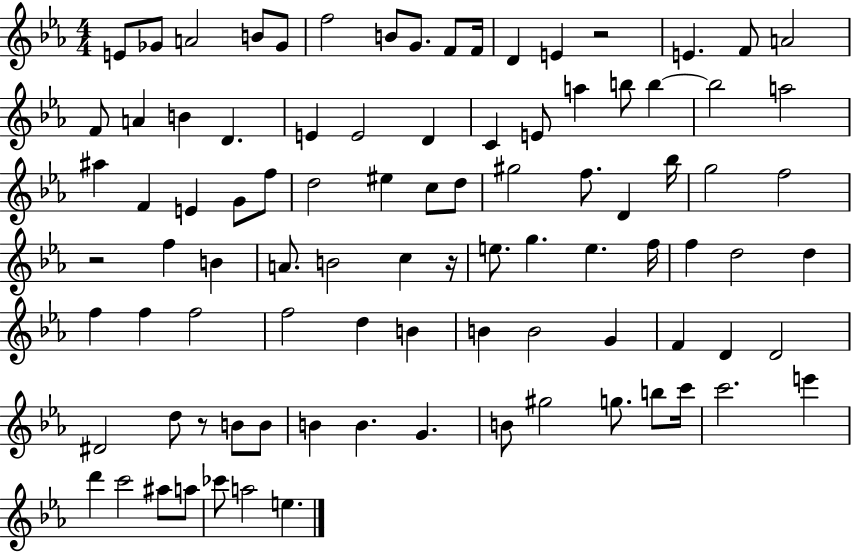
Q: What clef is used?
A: treble